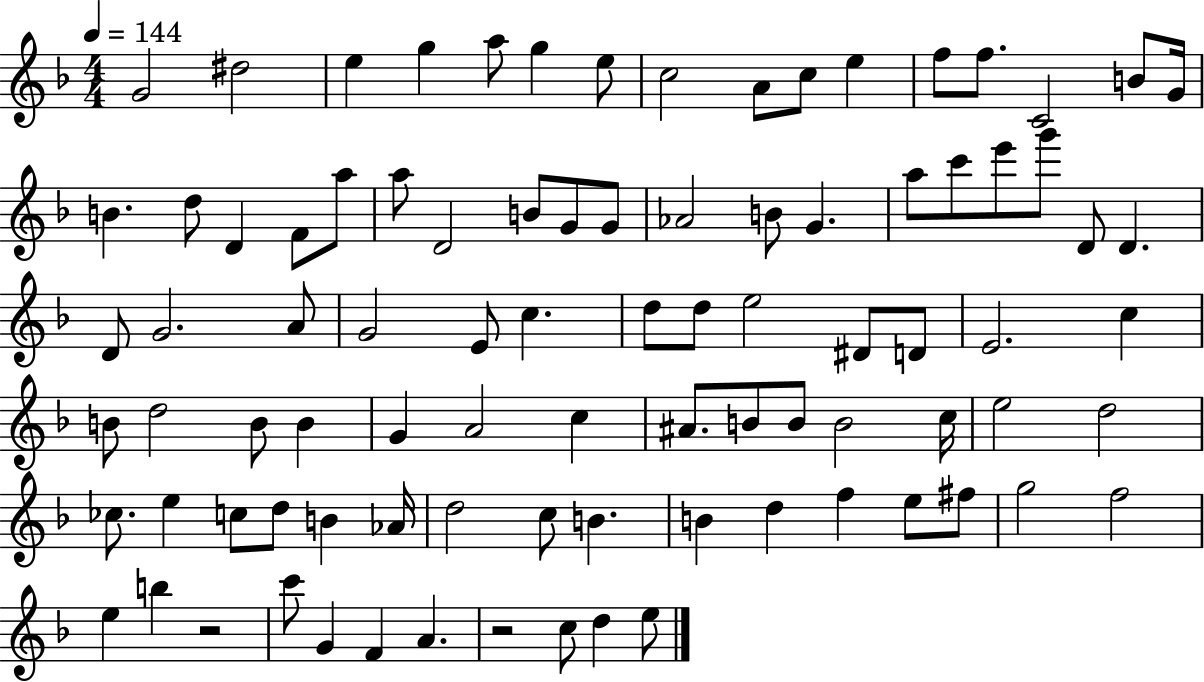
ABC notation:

X:1
T:
M:4/4
L:1/8
Q:1/4=144
K:F
G4 ^d4 | e2 g2 a g2 e | c4 A c e2 | f f3/2 C4 =B G/2 |
=B3 d D2 F a | a D4 =B G G | _A4 =B G3 | a c' e' g' D D3 |
D G6 A | G4 E c3 | d d e4 ^D =D | E6 c2 |
=B d4 =B =B2 | G2 A4 c2 | ^A3/2 =B =B =B4 c/2 | e4 d4 |
_c3/2 e2 =c d =B2 _A/2 | d4 c =B3 | =B2 d2 f2 e ^f | g4 f4 |
e2 =b2 z4 | c' G2 F2 A3 | z4 c d2 e |]